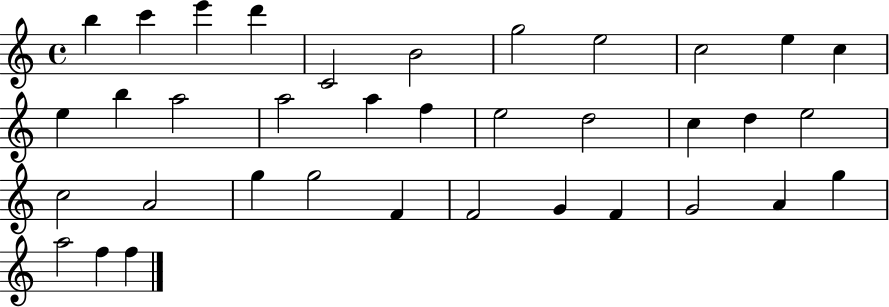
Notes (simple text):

B5/q C6/q E6/q D6/q C4/h B4/h G5/h E5/h C5/h E5/q C5/q E5/q B5/q A5/h A5/h A5/q F5/q E5/h D5/h C5/q D5/q E5/h C5/h A4/h G5/q G5/h F4/q F4/h G4/q F4/q G4/h A4/q G5/q A5/h F5/q F5/q